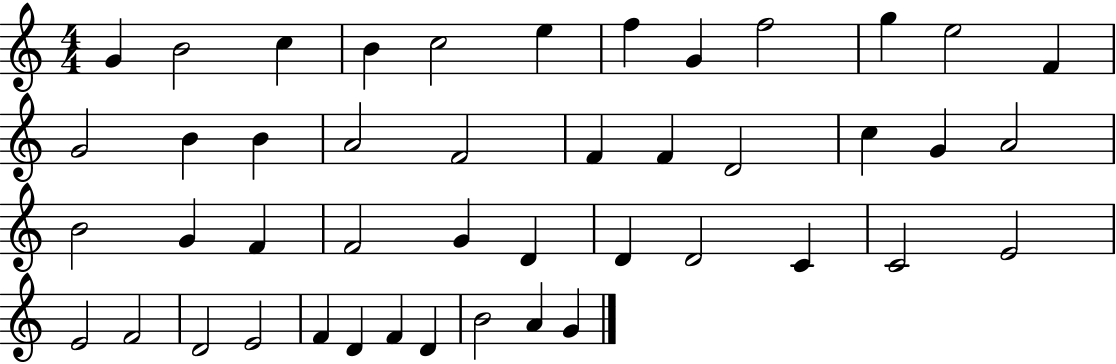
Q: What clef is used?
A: treble